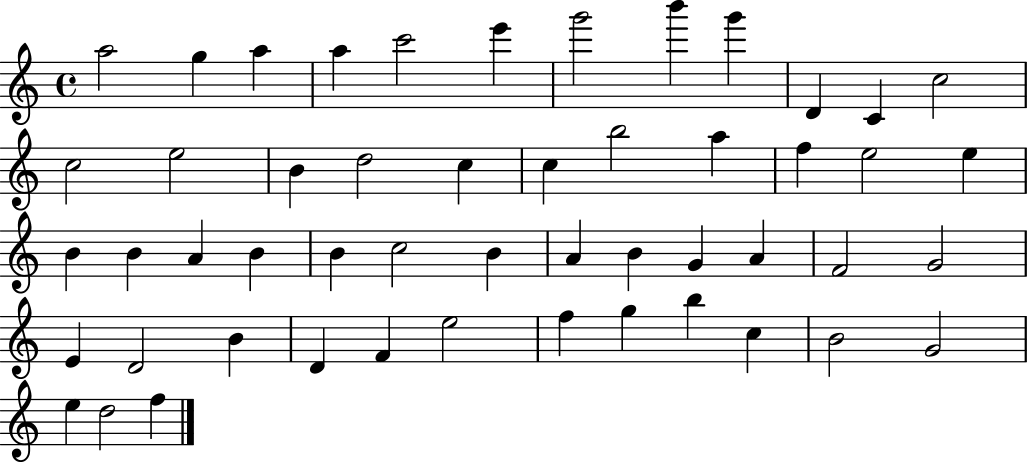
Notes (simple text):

A5/h G5/q A5/q A5/q C6/h E6/q G6/h B6/q G6/q D4/q C4/q C5/h C5/h E5/h B4/q D5/h C5/q C5/q B5/h A5/q F5/q E5/h E5/q B4/q B4/q A4/q B4/q B4/q C5/h B4/q A4/q B4/q G4/q A4/q F4/h G4/h E4/q D4/h B4/q D4/q F4/q E5/h F5/q G5/q B5/q C5/q B4/h G4/h E5/q D5/h F5/q